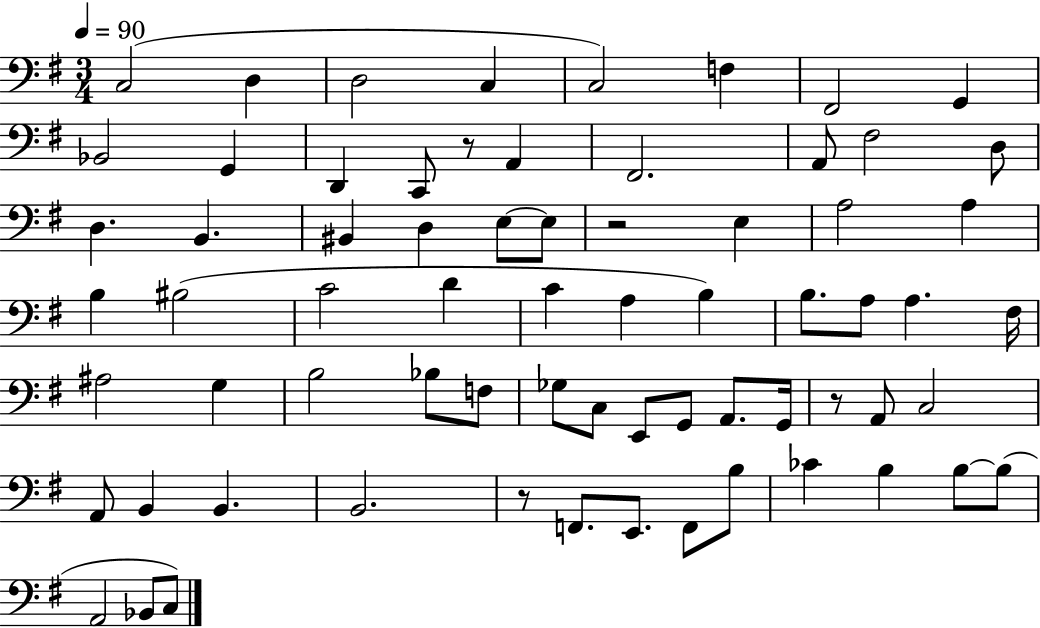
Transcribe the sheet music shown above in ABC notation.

X:1
T:
M:3/4
L:1/8
Q:1/4=90
K:G clef=bass
(C,4 D,2 | D,4 C,2 | C,4) =F,2 | F,,4 G,,2 |
_B,,4 G,,2 | D,,2 C,, z A,,2 | F,,6 | A,, F,4 D, |
D,3 B,,3 | ^B,,2 D,2 E,- E, | z4 E,2 | A,4 A,2 |
B,2 (^B,4 | C4 D2 | C2 A,2 B,2) | B,3/2 A, A,3 F,/2 |
^A,4 G,2 | B,4 _B, =F, | _G, C, E,, =G,, A,,3/2 =G,,/2 | z A,, C,4 |
A,, B,,2 B,,3 | B,,6 | z =F,,3/2 E,,3/2 =F,, B, | _C2 B,2 B,- (B, |
A,,4 _B,, C,) |]